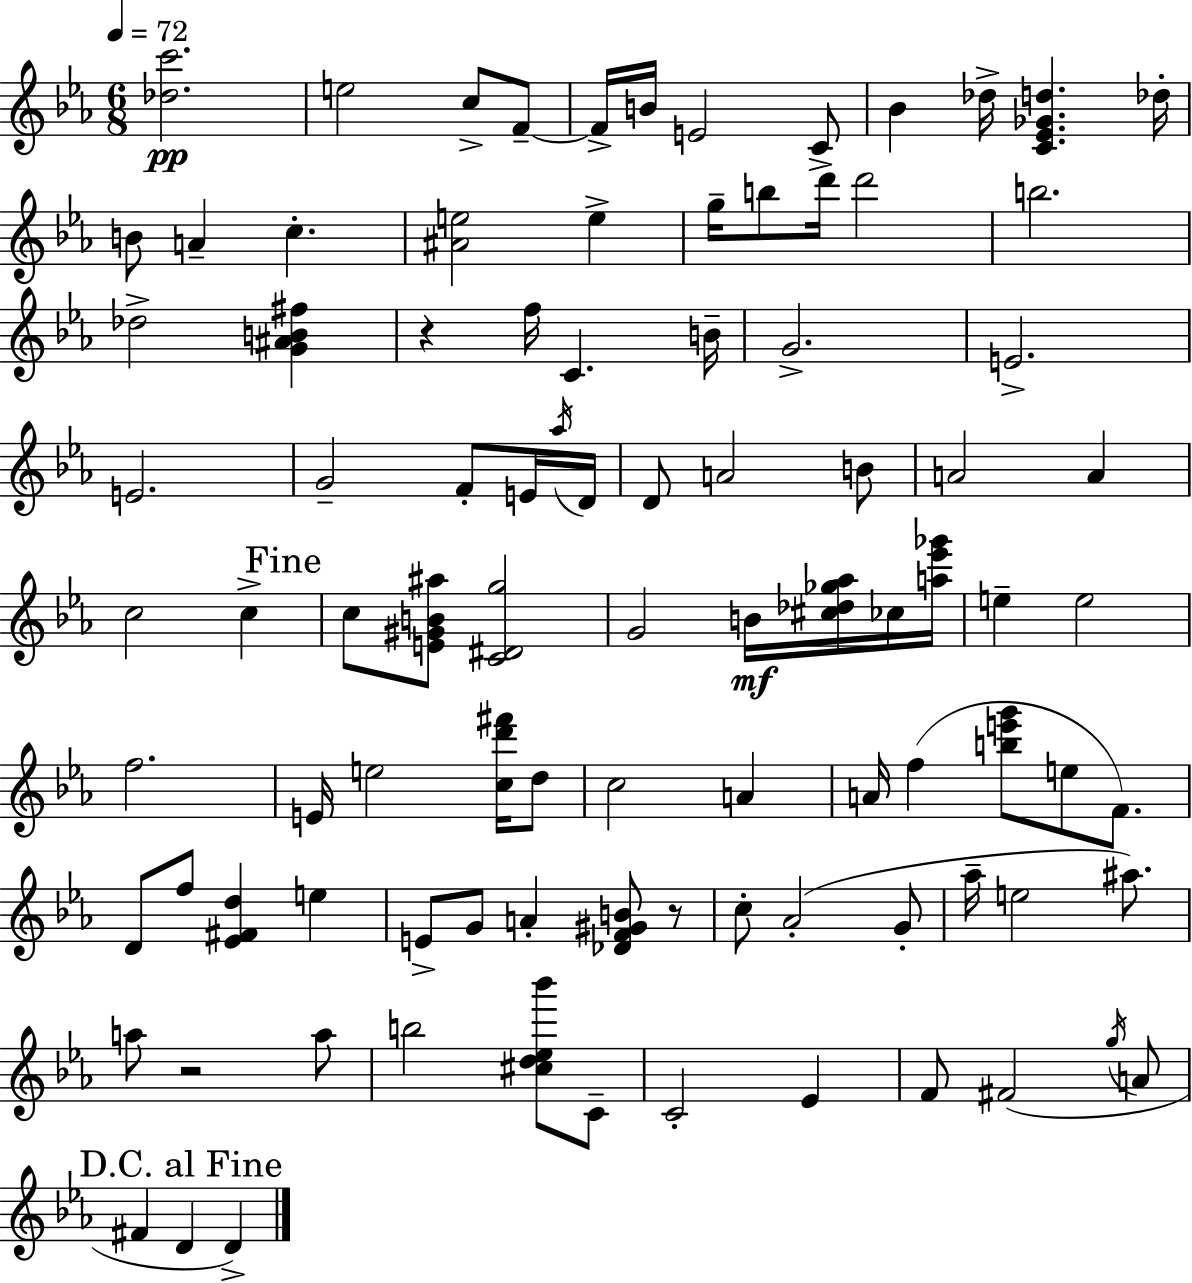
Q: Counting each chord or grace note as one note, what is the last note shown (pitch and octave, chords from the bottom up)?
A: D4